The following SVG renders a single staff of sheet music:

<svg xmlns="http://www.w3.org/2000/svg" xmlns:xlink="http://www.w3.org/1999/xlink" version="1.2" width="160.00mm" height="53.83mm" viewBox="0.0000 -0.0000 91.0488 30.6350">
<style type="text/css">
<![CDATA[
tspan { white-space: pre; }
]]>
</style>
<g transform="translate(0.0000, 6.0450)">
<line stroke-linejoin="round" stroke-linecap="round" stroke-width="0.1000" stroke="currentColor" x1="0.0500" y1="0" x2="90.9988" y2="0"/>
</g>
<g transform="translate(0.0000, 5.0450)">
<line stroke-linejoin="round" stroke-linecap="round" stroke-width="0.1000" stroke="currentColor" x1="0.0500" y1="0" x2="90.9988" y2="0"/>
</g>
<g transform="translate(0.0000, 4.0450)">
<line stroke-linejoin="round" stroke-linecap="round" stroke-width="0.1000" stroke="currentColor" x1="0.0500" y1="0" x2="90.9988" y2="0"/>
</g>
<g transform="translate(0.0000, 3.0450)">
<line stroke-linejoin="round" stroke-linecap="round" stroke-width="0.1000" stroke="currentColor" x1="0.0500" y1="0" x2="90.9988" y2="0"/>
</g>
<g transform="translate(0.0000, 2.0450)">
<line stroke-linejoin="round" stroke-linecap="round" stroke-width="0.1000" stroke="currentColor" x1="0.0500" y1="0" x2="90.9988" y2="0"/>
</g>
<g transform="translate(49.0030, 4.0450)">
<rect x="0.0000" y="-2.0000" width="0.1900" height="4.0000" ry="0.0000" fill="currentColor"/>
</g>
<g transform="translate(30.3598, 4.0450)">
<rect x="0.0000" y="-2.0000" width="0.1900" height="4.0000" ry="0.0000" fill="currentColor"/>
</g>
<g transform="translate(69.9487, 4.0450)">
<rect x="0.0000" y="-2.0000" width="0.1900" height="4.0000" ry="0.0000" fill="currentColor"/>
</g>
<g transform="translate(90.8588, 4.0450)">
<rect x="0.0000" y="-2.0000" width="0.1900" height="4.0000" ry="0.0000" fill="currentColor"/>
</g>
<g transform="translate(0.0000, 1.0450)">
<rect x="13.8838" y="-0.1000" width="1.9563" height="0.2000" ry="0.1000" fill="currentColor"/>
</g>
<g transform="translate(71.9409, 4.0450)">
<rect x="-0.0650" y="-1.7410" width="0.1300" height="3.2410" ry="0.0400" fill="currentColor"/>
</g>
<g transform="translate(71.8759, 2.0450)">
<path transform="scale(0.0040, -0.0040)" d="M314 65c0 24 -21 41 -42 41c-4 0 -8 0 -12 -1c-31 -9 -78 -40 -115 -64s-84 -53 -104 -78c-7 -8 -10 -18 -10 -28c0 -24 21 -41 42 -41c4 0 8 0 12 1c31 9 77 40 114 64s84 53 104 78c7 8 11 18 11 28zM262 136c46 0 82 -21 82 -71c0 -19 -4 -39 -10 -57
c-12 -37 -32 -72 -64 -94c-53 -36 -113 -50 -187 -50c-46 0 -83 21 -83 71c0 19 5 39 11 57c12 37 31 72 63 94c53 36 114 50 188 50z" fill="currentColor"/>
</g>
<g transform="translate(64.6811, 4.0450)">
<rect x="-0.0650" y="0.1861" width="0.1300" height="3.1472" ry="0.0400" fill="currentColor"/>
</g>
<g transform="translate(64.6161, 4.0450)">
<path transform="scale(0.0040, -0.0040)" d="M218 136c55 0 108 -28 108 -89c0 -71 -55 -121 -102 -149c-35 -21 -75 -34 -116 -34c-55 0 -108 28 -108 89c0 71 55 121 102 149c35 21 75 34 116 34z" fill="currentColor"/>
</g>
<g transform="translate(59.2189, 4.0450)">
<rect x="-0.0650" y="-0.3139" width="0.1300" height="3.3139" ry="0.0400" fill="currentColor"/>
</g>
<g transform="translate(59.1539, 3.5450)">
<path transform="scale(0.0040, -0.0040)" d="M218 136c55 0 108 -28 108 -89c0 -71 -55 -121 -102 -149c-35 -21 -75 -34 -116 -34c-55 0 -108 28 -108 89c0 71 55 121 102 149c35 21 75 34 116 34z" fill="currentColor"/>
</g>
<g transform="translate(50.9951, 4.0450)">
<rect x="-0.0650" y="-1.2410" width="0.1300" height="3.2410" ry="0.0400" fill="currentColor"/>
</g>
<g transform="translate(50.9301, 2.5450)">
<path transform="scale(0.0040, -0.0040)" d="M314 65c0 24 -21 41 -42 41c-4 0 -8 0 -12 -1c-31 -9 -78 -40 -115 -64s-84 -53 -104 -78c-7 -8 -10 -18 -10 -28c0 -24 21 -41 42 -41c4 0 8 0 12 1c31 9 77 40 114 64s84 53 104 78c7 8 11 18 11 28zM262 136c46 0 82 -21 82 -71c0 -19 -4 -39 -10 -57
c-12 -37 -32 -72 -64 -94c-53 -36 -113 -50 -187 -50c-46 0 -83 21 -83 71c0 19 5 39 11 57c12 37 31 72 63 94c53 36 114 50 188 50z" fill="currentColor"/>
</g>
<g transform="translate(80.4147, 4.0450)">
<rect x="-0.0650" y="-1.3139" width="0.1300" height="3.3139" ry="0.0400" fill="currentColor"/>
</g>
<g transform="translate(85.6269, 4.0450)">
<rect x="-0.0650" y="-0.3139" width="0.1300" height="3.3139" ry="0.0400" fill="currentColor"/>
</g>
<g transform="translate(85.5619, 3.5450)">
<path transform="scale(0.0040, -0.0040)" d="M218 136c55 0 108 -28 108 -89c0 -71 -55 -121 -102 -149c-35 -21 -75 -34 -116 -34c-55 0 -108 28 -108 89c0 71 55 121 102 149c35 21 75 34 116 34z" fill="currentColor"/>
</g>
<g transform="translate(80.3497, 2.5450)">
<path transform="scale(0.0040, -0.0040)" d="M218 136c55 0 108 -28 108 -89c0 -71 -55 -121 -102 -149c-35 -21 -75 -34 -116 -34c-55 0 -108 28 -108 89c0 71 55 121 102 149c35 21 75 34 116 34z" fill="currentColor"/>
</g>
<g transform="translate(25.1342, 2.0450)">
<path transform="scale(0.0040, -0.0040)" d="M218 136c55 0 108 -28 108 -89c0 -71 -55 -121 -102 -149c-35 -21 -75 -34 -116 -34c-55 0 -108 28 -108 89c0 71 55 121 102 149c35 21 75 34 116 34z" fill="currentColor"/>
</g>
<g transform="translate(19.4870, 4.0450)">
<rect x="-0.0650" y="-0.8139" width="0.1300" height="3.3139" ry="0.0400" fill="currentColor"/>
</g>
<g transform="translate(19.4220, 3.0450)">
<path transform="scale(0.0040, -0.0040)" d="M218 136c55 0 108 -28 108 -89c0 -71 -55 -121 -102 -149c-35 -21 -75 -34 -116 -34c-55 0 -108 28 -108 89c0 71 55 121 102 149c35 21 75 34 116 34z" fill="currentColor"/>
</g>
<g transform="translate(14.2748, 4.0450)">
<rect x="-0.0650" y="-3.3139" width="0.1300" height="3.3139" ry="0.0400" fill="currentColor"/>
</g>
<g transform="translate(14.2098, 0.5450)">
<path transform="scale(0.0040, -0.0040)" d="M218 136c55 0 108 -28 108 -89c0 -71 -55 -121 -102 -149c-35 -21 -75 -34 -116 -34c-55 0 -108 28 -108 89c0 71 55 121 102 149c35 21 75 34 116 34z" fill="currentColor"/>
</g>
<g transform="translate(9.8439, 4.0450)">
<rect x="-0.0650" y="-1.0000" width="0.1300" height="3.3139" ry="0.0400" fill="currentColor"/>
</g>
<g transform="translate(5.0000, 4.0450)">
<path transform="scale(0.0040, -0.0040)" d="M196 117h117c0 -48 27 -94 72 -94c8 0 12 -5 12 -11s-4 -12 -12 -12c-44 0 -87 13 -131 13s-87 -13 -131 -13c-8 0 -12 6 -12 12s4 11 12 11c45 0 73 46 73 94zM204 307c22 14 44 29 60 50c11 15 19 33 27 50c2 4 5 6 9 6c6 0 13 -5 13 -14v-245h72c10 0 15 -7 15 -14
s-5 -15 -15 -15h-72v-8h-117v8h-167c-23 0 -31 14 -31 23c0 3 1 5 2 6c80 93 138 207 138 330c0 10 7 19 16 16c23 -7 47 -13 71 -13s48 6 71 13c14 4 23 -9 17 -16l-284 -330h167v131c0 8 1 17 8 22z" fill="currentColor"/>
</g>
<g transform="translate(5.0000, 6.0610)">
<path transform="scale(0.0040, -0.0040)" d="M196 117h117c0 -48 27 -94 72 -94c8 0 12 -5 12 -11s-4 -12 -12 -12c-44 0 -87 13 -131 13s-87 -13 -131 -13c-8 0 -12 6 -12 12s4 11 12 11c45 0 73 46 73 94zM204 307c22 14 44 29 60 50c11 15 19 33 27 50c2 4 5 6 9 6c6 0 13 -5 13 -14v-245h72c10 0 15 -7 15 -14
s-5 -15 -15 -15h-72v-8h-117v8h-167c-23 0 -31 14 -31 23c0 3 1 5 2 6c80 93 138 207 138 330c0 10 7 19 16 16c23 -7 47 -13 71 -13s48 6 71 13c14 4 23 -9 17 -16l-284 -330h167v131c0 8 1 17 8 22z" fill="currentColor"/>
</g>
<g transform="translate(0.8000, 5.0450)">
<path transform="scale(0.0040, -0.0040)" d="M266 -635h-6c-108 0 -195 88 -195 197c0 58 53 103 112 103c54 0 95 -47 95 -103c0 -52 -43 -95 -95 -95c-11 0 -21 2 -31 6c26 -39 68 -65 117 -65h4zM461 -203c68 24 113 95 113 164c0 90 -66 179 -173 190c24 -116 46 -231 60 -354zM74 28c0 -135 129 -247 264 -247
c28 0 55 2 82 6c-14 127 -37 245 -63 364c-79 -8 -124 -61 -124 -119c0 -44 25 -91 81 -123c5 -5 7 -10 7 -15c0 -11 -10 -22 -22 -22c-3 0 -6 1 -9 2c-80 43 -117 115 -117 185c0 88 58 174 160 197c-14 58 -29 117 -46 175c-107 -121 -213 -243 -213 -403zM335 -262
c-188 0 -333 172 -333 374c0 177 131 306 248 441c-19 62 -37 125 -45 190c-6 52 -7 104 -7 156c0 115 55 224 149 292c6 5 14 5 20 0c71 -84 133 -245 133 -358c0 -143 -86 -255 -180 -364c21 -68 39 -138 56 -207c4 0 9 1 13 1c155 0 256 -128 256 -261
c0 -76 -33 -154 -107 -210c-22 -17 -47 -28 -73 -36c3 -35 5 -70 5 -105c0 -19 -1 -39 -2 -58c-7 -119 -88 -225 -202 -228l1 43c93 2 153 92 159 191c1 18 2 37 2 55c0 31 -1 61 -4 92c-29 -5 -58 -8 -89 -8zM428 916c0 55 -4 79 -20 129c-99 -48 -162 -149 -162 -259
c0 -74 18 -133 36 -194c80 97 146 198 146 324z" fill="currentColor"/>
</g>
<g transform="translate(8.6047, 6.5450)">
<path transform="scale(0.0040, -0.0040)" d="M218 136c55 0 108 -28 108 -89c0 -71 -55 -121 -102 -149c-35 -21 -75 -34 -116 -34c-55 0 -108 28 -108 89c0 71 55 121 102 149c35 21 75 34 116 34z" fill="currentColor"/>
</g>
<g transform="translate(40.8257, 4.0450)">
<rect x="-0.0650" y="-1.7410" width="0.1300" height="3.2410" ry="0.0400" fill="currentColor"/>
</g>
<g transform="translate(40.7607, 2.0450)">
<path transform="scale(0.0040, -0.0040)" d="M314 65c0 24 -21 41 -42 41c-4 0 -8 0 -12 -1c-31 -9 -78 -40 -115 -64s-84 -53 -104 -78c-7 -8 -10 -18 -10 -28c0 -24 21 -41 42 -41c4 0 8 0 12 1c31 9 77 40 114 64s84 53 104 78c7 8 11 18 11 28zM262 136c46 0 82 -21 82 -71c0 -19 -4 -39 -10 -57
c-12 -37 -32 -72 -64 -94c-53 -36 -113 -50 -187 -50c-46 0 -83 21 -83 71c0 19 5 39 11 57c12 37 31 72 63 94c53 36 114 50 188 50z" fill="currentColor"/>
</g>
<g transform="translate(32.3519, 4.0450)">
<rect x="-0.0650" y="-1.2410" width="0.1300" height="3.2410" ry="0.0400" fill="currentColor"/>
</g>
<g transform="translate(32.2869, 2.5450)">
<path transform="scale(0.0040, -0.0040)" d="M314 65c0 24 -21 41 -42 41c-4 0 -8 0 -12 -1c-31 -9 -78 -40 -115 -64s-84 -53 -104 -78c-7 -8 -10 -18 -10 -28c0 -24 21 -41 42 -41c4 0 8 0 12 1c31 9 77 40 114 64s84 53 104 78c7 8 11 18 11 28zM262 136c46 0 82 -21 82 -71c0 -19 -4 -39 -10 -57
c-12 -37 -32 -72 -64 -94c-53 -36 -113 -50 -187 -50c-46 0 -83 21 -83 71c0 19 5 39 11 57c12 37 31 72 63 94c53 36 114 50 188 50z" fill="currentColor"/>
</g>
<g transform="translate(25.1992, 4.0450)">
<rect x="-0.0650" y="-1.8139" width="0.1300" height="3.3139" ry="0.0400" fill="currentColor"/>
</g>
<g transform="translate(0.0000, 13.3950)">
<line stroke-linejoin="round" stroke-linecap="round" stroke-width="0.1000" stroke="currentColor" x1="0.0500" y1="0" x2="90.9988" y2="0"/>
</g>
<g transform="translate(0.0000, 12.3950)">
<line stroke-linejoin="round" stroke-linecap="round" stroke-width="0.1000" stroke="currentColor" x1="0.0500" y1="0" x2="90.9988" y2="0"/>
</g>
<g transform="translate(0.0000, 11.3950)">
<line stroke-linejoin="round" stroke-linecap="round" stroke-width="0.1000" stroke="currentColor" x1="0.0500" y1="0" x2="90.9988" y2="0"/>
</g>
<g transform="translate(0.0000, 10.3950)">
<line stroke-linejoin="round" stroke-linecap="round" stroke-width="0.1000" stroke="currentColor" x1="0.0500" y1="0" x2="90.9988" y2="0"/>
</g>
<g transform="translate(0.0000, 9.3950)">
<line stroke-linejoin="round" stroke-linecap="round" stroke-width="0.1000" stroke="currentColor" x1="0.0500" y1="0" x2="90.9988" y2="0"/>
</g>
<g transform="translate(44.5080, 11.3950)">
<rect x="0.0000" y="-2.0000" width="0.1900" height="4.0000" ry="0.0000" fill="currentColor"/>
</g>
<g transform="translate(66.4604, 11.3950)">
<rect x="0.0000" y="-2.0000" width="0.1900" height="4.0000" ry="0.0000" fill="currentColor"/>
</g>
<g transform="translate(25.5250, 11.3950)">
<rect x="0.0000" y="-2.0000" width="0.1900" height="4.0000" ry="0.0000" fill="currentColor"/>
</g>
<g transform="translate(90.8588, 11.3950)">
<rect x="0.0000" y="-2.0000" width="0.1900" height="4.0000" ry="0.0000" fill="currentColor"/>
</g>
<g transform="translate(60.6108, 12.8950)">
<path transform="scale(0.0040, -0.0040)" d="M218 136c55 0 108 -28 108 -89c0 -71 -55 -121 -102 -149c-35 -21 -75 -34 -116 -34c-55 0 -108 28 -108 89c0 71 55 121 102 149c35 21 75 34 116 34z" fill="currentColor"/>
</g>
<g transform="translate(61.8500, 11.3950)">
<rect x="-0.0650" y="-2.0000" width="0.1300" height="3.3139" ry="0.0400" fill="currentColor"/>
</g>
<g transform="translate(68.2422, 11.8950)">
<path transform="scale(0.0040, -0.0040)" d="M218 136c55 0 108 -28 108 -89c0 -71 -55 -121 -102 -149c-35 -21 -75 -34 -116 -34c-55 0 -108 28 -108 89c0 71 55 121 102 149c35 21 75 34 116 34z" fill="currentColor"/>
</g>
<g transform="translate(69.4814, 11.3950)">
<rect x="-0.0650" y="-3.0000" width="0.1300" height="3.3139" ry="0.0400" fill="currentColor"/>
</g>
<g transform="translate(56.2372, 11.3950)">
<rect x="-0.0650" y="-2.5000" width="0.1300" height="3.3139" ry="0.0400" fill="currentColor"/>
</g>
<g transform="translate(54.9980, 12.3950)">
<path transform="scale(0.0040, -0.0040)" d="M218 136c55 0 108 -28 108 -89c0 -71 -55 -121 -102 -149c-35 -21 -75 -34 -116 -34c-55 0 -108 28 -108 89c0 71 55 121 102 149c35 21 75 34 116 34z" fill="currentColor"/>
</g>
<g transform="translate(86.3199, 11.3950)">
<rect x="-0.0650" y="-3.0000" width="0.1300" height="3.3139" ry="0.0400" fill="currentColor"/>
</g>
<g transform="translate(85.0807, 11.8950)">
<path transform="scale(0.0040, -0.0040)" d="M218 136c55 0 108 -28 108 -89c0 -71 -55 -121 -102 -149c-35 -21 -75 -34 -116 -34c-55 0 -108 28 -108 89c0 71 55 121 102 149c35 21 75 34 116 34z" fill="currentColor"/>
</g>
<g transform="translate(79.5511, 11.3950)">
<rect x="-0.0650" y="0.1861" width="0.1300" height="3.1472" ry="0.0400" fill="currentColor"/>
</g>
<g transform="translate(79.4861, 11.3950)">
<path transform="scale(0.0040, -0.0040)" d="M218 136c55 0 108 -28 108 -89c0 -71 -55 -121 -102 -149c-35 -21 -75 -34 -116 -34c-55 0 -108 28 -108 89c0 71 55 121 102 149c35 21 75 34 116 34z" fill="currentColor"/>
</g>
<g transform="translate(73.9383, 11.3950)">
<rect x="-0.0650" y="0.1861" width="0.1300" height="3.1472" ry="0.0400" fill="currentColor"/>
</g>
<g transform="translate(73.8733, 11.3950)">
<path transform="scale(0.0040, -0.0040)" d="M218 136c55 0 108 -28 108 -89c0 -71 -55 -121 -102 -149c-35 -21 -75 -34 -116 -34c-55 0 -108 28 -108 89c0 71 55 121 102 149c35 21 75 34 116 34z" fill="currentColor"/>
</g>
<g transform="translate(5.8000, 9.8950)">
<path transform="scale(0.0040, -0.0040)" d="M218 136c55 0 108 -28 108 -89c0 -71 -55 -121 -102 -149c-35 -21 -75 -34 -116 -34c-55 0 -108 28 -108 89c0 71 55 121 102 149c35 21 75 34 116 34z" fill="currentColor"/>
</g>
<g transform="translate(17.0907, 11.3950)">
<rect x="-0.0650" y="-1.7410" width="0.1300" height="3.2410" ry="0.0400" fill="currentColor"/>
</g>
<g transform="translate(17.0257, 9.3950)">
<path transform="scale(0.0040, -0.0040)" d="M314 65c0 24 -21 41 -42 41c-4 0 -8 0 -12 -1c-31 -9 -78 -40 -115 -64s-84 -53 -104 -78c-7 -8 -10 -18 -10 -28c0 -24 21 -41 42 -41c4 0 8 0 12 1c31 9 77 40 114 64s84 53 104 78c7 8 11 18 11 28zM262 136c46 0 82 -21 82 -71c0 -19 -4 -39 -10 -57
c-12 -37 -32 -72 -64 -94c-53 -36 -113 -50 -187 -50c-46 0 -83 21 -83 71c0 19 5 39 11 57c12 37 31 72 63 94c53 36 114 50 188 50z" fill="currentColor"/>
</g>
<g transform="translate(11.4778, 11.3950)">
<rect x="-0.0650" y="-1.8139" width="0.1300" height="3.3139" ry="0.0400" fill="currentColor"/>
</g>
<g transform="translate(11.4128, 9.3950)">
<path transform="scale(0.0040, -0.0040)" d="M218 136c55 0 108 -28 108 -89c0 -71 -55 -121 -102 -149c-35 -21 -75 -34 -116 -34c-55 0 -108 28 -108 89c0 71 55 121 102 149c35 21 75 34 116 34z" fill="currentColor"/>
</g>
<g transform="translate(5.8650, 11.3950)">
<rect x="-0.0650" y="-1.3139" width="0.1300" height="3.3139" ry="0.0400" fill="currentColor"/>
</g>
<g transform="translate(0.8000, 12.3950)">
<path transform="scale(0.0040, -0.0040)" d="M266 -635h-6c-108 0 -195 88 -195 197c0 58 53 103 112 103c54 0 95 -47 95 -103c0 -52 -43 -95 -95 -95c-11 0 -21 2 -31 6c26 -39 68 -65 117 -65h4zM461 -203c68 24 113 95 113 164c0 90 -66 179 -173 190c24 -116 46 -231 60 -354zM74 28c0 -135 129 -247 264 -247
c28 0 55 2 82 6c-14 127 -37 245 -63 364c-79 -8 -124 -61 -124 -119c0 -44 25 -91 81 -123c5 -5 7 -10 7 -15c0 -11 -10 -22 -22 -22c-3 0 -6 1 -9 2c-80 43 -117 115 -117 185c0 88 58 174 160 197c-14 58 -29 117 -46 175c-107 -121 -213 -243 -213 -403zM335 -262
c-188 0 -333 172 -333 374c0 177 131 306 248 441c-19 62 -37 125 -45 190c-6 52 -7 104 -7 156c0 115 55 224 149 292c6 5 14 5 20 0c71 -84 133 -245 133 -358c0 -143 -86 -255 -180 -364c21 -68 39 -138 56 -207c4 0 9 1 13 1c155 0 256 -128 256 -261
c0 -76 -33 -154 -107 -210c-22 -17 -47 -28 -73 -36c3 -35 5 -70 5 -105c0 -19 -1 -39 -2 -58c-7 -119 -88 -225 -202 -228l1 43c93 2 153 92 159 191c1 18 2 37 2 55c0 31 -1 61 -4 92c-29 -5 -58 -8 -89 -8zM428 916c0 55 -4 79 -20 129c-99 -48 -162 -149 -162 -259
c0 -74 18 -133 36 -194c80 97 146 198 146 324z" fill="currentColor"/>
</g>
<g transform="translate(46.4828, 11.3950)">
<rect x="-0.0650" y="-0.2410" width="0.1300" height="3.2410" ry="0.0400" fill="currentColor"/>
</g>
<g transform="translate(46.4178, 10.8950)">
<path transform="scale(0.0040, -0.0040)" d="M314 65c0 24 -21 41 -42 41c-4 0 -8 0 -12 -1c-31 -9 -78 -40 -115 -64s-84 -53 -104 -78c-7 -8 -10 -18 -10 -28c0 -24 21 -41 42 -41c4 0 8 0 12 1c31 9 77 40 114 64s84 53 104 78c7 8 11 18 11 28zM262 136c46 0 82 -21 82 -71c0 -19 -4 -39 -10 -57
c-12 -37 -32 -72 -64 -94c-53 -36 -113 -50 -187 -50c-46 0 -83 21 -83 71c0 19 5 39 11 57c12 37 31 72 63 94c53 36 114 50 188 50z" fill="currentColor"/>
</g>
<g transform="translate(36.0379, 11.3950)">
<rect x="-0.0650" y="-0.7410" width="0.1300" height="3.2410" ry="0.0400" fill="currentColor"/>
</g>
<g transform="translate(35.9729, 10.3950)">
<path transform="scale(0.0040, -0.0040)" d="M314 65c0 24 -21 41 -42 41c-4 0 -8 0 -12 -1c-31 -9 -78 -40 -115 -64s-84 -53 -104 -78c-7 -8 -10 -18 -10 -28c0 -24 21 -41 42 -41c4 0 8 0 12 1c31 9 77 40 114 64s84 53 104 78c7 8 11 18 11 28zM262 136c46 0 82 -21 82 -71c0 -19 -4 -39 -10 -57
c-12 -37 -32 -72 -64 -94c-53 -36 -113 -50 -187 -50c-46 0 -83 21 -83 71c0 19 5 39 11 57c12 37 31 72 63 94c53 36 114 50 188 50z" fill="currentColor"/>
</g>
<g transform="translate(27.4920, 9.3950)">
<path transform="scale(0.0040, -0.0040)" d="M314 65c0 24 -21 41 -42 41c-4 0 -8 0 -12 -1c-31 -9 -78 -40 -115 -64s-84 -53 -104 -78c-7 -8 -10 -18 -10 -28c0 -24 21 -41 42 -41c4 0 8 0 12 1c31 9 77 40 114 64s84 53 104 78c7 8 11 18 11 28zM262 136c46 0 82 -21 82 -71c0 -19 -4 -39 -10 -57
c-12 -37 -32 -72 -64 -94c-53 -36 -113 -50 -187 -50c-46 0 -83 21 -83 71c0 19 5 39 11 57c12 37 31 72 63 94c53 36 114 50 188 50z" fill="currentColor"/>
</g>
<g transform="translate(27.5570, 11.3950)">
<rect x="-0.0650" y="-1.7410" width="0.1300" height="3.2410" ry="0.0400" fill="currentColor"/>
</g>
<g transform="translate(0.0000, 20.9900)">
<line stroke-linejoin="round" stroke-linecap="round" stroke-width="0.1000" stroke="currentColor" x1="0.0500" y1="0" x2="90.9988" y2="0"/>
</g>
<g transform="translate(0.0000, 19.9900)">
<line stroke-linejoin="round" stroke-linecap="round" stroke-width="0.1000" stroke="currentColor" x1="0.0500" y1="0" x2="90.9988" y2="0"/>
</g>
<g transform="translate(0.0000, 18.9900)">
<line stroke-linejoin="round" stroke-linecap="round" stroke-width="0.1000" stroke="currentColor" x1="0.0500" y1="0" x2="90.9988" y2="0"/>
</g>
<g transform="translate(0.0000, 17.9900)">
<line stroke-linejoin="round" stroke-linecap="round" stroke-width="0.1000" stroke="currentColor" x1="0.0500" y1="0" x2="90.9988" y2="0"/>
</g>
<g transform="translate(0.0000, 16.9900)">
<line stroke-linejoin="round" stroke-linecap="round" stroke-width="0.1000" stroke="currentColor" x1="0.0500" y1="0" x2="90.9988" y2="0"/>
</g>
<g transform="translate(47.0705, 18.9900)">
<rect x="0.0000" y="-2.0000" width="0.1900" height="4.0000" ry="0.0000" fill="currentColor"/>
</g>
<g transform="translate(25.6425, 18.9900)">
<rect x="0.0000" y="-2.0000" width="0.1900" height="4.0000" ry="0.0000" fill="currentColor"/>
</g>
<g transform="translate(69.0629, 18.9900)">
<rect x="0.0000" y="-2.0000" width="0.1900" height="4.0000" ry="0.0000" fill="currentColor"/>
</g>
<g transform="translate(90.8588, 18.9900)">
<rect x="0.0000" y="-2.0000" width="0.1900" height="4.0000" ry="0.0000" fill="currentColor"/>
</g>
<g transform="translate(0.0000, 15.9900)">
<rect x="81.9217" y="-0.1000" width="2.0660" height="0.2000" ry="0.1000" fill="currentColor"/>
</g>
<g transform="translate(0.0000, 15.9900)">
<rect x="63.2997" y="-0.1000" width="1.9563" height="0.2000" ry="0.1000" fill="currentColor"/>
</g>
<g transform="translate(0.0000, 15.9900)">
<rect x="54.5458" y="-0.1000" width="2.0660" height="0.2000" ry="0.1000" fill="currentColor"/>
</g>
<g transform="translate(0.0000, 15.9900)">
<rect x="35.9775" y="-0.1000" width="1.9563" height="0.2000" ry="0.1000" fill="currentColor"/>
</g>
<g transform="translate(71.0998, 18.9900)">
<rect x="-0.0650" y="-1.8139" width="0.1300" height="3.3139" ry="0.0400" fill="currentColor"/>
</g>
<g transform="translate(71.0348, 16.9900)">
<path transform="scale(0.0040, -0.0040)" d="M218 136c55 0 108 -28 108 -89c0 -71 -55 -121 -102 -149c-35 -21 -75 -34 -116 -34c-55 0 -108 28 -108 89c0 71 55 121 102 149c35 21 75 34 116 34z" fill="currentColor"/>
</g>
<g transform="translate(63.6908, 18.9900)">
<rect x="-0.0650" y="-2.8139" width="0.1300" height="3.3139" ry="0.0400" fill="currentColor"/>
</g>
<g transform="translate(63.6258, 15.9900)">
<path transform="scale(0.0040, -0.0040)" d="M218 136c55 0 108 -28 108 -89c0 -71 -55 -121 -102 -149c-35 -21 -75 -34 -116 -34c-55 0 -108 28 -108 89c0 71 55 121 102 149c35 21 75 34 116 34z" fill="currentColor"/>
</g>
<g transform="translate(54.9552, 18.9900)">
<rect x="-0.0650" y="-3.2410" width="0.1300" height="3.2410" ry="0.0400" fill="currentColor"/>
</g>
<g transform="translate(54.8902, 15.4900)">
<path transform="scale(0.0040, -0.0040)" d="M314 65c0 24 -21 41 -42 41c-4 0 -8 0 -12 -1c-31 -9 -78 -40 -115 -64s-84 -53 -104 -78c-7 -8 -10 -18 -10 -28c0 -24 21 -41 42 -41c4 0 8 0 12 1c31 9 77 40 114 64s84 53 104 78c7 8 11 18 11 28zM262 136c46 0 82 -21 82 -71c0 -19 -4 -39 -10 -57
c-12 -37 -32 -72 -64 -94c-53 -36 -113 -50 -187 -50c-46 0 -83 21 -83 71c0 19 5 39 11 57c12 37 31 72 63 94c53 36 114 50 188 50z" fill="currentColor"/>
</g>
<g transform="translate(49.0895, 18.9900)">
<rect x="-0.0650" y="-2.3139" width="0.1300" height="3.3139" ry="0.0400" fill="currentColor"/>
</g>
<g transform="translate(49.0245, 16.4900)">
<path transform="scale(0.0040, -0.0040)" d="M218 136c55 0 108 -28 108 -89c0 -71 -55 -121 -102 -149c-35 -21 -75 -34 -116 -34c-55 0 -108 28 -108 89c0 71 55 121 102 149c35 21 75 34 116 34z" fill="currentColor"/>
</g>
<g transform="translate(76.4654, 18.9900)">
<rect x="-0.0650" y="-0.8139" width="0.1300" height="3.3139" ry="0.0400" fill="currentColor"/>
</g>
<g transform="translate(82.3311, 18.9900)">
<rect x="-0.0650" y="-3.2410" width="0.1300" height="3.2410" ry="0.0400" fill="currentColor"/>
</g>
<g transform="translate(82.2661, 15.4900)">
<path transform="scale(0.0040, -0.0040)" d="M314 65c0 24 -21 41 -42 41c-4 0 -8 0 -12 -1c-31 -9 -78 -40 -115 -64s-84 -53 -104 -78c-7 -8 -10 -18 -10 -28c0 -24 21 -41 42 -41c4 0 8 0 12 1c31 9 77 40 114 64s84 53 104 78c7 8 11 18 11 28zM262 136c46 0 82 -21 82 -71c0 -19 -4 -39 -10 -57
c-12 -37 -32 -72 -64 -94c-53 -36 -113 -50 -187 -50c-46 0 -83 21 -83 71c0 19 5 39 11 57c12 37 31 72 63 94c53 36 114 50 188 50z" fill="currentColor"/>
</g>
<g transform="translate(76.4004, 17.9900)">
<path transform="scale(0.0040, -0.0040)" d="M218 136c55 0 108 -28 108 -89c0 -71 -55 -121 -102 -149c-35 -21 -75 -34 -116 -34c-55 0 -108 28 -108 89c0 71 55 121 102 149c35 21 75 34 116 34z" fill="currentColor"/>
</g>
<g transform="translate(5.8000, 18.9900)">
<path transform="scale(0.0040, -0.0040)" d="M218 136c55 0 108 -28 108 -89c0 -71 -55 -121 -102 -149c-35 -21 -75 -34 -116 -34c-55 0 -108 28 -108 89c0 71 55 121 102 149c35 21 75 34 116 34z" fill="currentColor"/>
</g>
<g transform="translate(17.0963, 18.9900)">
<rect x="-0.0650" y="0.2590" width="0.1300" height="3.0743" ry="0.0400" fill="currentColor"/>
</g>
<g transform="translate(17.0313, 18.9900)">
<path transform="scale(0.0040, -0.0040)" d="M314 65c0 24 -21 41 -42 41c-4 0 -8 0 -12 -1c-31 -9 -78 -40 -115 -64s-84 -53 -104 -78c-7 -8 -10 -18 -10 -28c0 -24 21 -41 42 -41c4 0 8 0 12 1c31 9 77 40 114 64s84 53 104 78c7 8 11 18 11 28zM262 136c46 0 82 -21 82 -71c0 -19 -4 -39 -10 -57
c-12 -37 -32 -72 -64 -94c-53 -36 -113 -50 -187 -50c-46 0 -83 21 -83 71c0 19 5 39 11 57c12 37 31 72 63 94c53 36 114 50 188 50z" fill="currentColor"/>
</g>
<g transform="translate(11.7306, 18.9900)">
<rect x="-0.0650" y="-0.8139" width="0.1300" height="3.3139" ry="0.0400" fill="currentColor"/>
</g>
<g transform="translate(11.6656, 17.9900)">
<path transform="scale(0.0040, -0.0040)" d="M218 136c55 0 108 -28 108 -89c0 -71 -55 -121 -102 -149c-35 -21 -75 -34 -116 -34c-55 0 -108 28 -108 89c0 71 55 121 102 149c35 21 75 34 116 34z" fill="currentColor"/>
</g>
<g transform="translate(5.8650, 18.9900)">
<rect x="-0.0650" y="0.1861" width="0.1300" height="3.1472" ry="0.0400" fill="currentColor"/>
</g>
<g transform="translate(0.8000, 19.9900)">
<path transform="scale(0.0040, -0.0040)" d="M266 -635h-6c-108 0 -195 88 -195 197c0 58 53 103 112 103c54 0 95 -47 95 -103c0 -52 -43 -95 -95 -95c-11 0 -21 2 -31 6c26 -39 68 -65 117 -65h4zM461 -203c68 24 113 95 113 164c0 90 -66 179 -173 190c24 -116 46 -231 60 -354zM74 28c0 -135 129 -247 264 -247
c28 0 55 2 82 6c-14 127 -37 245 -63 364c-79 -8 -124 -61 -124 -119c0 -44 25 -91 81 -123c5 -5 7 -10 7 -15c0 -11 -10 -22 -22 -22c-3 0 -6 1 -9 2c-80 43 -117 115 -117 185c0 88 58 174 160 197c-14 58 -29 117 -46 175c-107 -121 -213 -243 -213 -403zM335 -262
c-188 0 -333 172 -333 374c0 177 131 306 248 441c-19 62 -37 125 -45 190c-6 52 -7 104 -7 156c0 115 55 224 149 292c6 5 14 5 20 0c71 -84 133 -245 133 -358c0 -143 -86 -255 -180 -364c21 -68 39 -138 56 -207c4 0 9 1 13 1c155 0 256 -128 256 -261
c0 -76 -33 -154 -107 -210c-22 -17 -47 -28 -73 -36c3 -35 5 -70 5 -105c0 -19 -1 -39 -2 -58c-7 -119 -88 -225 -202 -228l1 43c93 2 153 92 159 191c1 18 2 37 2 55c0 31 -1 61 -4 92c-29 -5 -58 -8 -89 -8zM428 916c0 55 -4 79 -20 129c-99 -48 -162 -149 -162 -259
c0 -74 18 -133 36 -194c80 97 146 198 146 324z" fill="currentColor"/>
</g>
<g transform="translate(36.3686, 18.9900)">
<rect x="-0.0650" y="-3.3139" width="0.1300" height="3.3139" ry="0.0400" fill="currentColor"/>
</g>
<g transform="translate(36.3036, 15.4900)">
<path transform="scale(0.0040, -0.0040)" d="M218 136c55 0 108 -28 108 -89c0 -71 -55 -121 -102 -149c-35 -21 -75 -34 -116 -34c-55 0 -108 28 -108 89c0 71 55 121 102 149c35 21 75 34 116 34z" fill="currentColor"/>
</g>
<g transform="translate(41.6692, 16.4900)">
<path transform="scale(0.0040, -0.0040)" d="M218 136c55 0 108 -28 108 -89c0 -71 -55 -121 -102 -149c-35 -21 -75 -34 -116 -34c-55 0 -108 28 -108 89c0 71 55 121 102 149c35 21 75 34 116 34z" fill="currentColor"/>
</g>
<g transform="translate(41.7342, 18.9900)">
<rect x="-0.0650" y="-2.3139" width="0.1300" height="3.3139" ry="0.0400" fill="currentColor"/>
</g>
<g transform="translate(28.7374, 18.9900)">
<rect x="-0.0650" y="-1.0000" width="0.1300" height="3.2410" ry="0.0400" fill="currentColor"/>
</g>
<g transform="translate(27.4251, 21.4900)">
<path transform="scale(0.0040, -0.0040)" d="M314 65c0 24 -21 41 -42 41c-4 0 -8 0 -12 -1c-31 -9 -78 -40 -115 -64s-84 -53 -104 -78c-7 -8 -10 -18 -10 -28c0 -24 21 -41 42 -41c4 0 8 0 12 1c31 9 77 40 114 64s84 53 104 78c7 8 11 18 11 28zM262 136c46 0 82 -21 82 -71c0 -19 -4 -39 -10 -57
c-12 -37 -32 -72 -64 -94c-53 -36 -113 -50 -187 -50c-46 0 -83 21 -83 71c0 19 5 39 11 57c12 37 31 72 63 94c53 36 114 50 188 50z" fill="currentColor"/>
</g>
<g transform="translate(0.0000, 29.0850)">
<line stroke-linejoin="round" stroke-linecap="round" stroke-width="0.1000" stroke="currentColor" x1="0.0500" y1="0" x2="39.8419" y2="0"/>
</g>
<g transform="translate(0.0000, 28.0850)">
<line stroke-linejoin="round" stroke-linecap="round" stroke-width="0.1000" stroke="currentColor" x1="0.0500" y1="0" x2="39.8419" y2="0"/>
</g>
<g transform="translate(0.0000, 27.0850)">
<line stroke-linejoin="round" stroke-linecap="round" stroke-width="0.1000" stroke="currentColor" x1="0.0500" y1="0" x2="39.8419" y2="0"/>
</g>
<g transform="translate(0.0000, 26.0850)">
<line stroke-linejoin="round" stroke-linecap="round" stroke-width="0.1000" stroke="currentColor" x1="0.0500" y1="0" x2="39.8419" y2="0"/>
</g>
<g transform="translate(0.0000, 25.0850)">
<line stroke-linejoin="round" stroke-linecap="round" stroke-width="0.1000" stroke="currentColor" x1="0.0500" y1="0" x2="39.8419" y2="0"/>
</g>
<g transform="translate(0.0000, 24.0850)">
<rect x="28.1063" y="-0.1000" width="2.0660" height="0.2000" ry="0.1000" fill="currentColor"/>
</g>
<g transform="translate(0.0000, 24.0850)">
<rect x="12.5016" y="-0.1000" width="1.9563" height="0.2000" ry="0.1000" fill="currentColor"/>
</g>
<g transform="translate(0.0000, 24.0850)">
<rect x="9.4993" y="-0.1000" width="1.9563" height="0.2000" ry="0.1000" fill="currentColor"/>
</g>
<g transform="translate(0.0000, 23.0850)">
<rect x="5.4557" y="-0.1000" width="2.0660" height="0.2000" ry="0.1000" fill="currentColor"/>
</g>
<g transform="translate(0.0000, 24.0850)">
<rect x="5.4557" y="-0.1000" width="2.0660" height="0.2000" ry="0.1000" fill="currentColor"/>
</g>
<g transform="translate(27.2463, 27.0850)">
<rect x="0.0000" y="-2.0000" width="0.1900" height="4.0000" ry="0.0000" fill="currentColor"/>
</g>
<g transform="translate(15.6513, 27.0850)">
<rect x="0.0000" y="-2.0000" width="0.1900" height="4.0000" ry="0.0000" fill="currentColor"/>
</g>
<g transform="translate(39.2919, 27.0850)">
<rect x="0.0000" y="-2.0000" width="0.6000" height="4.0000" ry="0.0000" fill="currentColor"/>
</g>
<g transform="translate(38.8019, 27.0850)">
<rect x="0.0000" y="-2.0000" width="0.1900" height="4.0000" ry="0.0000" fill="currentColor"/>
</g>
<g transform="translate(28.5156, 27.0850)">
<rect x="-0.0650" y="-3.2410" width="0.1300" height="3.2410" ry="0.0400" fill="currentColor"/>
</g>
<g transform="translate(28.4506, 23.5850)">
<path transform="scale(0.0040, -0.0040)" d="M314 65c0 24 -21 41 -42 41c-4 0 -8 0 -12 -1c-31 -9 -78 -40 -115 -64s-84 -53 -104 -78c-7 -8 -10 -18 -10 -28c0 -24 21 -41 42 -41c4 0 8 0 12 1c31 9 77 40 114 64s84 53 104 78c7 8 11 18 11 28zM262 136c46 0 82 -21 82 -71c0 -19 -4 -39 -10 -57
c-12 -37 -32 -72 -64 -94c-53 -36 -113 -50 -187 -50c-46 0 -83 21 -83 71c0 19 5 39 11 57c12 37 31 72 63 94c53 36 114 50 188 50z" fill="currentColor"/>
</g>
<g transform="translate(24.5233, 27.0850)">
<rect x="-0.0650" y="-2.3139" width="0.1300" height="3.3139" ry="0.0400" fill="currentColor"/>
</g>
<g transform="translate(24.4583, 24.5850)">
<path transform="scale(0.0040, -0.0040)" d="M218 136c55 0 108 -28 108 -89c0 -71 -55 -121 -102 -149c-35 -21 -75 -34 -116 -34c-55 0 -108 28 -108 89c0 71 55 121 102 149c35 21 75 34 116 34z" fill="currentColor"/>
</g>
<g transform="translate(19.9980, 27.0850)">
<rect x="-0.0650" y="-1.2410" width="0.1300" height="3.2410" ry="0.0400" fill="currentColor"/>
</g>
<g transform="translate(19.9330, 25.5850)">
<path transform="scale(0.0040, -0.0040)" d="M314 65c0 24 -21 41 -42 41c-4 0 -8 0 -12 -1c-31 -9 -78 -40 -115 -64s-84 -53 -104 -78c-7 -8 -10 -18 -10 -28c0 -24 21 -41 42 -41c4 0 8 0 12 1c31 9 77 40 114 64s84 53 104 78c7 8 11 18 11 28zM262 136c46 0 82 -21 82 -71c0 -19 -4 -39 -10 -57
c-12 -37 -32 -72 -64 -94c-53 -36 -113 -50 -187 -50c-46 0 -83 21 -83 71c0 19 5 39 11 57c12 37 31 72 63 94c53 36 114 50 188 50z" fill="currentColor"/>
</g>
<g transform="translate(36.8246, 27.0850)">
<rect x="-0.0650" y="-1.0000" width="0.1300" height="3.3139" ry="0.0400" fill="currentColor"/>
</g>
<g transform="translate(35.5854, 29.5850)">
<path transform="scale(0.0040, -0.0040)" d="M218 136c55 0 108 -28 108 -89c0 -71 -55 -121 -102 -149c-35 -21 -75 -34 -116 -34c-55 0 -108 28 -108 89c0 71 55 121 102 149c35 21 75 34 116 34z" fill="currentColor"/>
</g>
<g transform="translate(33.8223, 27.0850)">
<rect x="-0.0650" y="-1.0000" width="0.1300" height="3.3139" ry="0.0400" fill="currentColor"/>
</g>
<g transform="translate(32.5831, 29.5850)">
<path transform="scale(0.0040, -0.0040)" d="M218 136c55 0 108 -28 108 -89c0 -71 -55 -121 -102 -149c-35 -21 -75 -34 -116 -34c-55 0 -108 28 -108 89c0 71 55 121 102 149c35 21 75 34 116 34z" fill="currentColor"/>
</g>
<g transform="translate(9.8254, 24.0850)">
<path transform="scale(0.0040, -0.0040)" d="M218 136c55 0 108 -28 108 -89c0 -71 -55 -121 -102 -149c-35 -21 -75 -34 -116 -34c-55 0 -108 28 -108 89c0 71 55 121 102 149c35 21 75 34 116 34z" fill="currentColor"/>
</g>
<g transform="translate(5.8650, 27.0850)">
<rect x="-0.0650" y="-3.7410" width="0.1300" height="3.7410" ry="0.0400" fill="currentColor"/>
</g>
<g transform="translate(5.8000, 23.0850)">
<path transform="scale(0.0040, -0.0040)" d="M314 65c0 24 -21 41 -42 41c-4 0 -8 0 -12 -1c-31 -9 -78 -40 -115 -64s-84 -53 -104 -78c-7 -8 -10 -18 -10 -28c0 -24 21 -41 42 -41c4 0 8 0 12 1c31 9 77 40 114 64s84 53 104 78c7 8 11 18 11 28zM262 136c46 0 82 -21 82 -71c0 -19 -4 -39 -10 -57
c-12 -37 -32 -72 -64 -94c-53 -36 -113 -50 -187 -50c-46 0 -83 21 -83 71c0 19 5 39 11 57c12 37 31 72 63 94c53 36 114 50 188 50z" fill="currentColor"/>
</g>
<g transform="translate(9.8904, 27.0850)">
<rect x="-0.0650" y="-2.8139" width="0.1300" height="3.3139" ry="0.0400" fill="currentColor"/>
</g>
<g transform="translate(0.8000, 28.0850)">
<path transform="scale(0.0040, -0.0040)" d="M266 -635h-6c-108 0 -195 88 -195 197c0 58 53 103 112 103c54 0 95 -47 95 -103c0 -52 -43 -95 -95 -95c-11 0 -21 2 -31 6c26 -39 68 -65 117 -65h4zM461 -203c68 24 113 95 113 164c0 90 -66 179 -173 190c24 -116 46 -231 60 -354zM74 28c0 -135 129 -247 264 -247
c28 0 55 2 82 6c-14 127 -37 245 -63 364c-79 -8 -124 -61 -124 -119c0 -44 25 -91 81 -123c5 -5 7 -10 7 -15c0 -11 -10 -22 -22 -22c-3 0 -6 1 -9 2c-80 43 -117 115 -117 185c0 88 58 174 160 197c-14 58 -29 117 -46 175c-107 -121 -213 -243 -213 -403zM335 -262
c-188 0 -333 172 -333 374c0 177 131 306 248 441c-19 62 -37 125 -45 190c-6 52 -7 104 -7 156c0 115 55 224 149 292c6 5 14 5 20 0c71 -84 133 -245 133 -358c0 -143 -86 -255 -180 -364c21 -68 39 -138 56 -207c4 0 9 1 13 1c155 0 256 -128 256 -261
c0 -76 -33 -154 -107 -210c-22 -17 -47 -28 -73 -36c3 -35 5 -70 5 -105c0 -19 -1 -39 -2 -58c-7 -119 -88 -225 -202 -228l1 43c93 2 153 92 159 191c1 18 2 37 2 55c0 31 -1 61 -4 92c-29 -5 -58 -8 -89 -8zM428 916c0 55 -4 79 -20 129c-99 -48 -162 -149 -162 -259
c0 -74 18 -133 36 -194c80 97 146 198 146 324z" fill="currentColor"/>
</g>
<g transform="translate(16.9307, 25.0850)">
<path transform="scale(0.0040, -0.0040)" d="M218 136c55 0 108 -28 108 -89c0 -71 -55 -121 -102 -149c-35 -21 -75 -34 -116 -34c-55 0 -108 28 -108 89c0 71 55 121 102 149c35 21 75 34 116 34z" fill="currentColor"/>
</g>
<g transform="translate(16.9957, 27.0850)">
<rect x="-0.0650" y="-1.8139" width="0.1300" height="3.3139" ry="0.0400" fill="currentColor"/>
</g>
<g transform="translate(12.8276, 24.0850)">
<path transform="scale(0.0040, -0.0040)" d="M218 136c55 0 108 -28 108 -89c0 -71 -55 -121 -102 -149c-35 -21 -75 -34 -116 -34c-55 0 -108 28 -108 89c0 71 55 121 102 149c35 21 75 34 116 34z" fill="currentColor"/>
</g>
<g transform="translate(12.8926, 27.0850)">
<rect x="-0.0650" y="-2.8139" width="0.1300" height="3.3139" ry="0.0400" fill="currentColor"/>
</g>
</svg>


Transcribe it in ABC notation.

X:1
T:
M:4/4
L:1/8
K:C
D2 b2 d2 f2 | e4 f4 | e4 c2 B2 | f4 e2 c2 |
e2 f2 f4 | f4 d4 | c4 G2 F2 | A2 B2 B2 A2 |
B2 d2 B4 | D4 b2 g2 | g2 b4 a2 | f2 d2 b4 |
c'4 a2 a2 | f2 e4 g2 | b4 D2 D2 |]